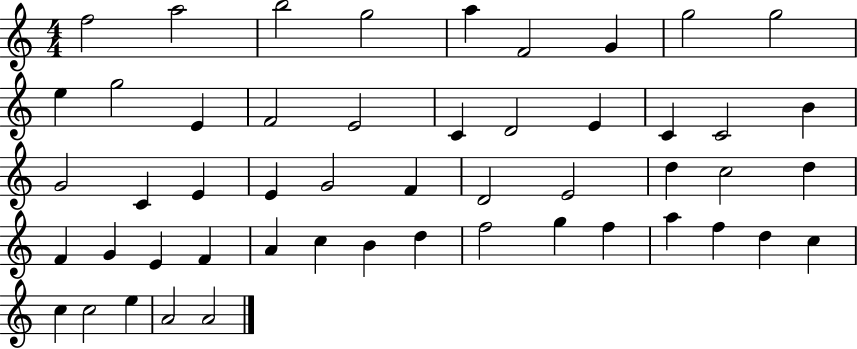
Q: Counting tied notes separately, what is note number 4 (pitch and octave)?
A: G5